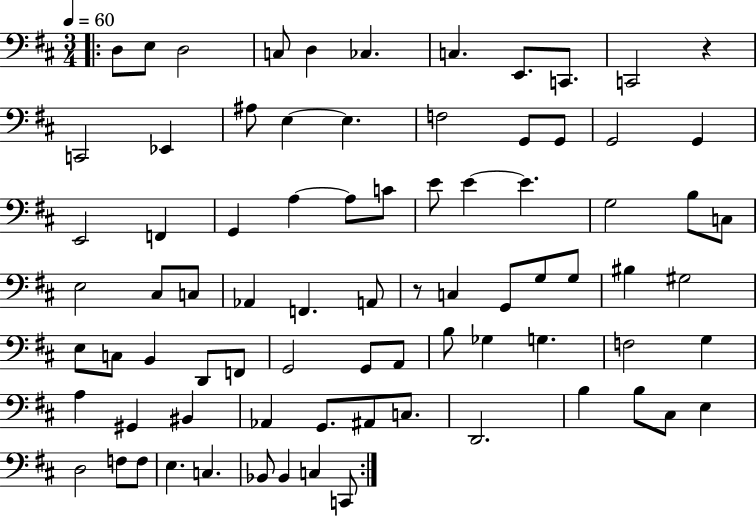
{
  \clef bass
  \numericTimeSignature
  \time 3/4
  \key d \major
  \tempo 4 = 60
  \repeat volta 2 { \bar ".|:" d8 e8 d2 | c8 d4 ces4. | c4. e,8. c,8. | c,2 r4 | \break c,2 ees,4 | ais8 e4~ e4. | f2 g,8 g,8 | g,2 g,4 | \break e,2 f,4 | g,4 a4~ a8 c'8 | e'8 e'4~ e'4. | g2 b8 c8 | \break e2 cis8 c8 | aes,4 f,4. a,8 | r8 c4 g,8 g8 g8 | bis4 gis2 | \break e8 c8 b,4 d,8 f,8 | g,2 g,8 a,8 | b8 ges4 g4. | f2 g4 | \break a4 gis,4 bis,4 | aes,4 g,8. ais,8 c8. | d,2. | b4 b8 cis8 e4 | \break d2 f8 f8 | e4. c4. | bes,8 bes,4 c4 c,8 | }
}